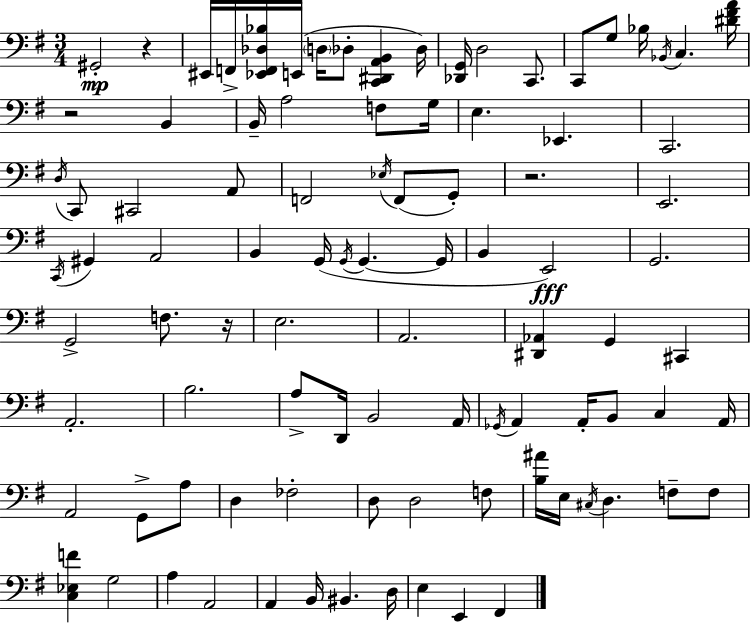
G#2/h R/q E#2/s F2/s [Eb2,F2,Db3,Bb3]/s E2/s D3/s Db3/e [C2,D#2,A2,B2]/q Db3/s [Db2,G2]/s D3/h C2/e. C2/e G3/e Bb3/s {Bb2/s} C3/q. [D#4,F#4,A4]/s R/h B2/q B2/s A3/h F3/e G3/s E3/q. Eb2/q. C2/h. {D3/s} C2/e C#2/h A2/e F2/h {Eb3/s} F2/e G2/e R/h. E2/h. {C2/s} G#2/q A2/h B2/q G2/s {G2/s} G2/q. G2/s B2/q E2/h G2/h. G2/h F3/e. R/s E3/h. A2/h. [D#2,Ab2]/q G2/q C#2/q A2/h. B3/h. A3/e D2/s B2/h A2/s {Gb2/s} A2/q A2/s B2/e C3/q A2/s A2/h G2/e A3/e D3/q Fb3/h D3/e D3/h F3/e [B3,A#4]/s E3/s {C#3/s} D3/q. F3/e F3/e [C3,Eb3,F4]/q G3/h A3/q A2/h A2/q B2/s B#2/q. D3/s E3/q E2/q F#2/q